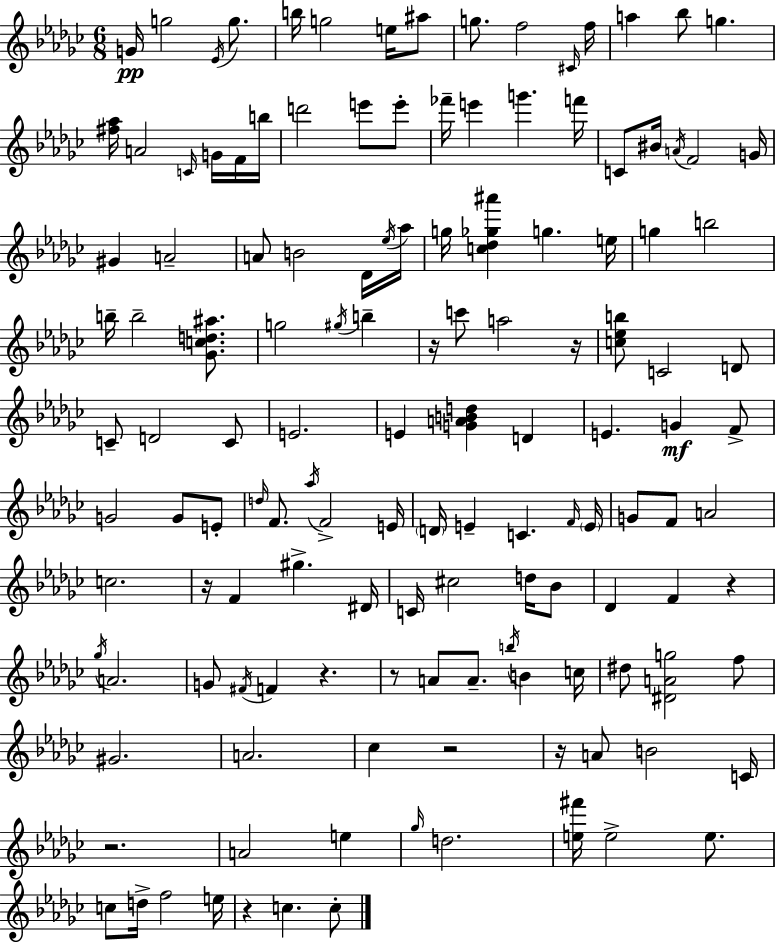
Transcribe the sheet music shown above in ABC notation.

X:1
T:
M:6/8
L:1/8
K:Ebm
!pp!=G/2 =g4 {/E/2} =g3/2 | =b/2 =g4 =e/2 ^a | =g3/2 f4 {^C/2} f/2 | =a2 b =g3 |
[^fa]/2 =A4 {=C/2} =G/2 =F/2 =b/2 | =d'4 =e' .=e' | !tenuto!_f'/2 =e'2 =g'3 =f'/2 | =C ^B/2 {/=A/2} F4 =G/2 |
^G2 !tenuto!=A4 | =A =B4 D/2 {/e/2} _a/2 | =g/2 [=cd_g^a']2 =g3 =e/2 | =g2 =b4 |
!tenuto!=b/2 !tenuto!=b4 [G=c=d^a]3/2 | =g4 {/^g/2} !tenuto!=b2 | z/2 =c' =a4 z/2 | [=ce=b] =C4 =D |
!tenuto!=C =D4 =C | =E6 | =E2 [=G=A=B=d]2 =D2 | =E3 !mf!=G2 !accent!F |
=G4 =G .=E | {=d/2} F3/2 {/a/2} !accent!F4 =E/2 | =D/2 !tenuto!=E2 =C3 {F/2} =E/2 | =G F =A4 |
=c6 | z/2 F2 !accent!^g3 ^D/2 | =C/2 ^c4 =d/2 B | D2 F2 z2 |
{/g/2} =A6 | =G {/^F/2} =F2 z3 | z =A !tenuto!=A3/2 {/=b/2} =B2 =c/2 | ^d [^D=A=g]4 f |
^G6 | =A6 | c2 z4 | z/2 =A =B4 =C/2 |
z6 | =A4 =e2 | {g/2} =d6 | [=e^f']/2 !accent!=e4 =e3/2 |
=c !accent!=d/2 f4 =e/2 | z2 =c3 .=c |]